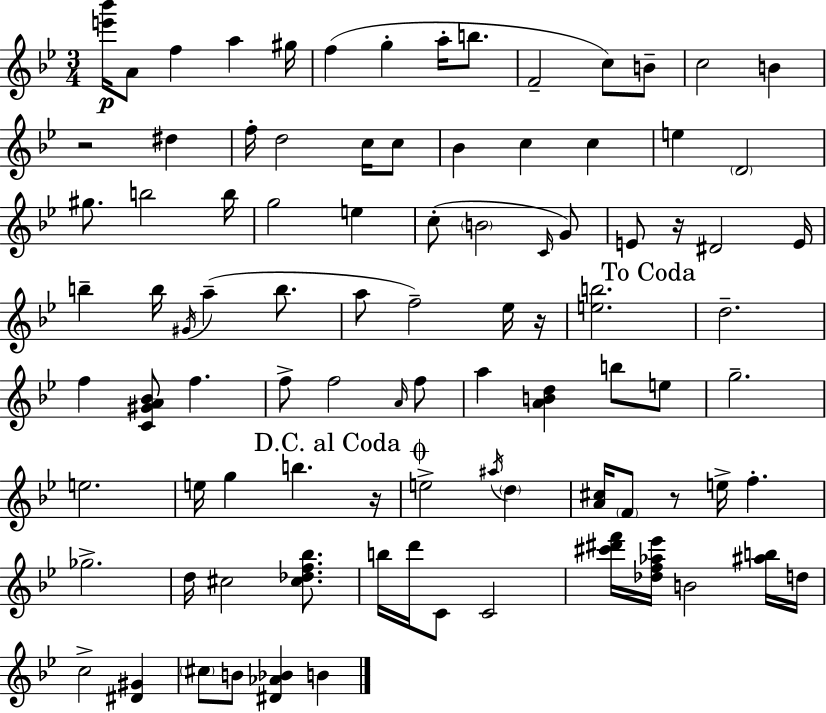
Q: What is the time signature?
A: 3/4